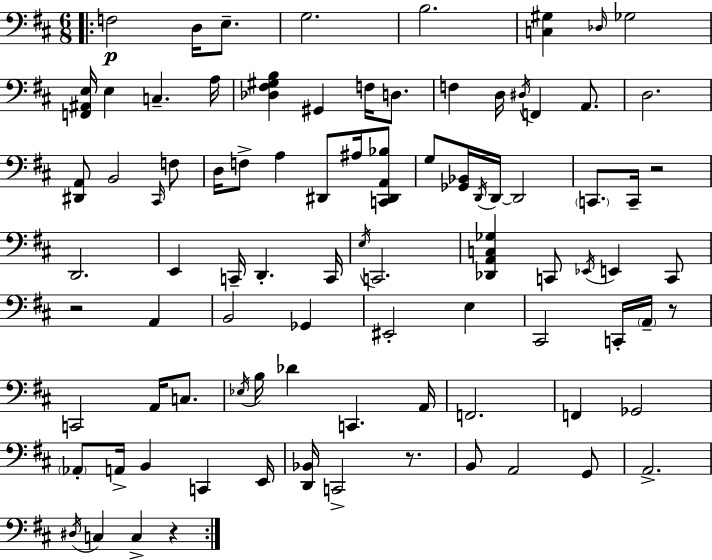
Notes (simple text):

F3/h D3/s E3/e. G3/h. B3/h. [C3,G#3]/q {Db3/s} Gb3/h [F2,A#2,E3]/s E3/q C3/q. A3/s [Db3,F#3,G#3,B3]/q G#2/q F3/s D3/e. F3/q D3/s {D#3/s} F2/q A2/e. D3/h. [D#2,A2]/e B2/h {C#2/s} F3/e D3/s F3/e A3/q D#2/e A#3/s [C2,D#2,A2,Bb3]/e G3/e [Gb2,Bb2]/s {D2/s} D2/s D2/h C2/e. C2/s R/h D2/h. E2/q C2/s D2/q. C2/s {E3/s} C2/h. [Db2,A2,C3,Gb3]/q C2/e {Eb2/s} E2/q C2/e R/h A2/q B2/h Gb2/q E#2/h E3/q C#2/h C2/s A2/s R/e C2/h A2/s C3/e. {Eb3/s} B3/s Db4/q C2/q. A2/s F2/h. F2/q Gb2/h Ab2/e A2/s B2/q C2/q E2/s [D2,Bb2]/s C2/h R/e. B2/e A2/h G2/e A2/h. {D#3/s} C3/q C3/q R/q